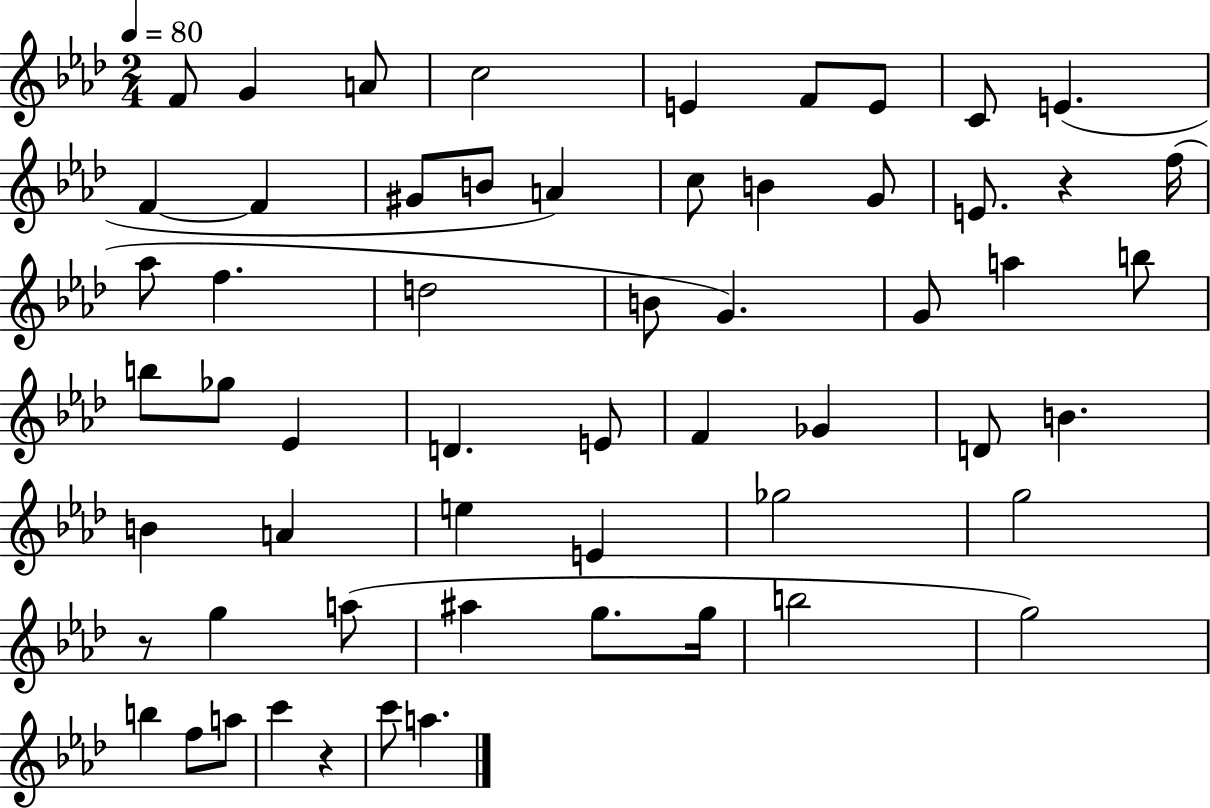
{
  \clef treble
  \numericTimeSignature
  \time 2/4
  \key aes \major
  \tempo 4 = 80
  f'8 g'4 a'8 | c''2 | e'4 f'8 e'8 | c'8 e'4.( | \break f'4~ f'4 | gis'8 b'8 a'4) | c''8 b'4 g'8 | e'8. r4 f''16( | \break aes''8 f''4. | d''2 | b'8 g'4.) | g'8 a''4 b''8 | \break b''8 ges''8 ees'4 | d'4. e'8 | f'4 ges'4 | d'8 b'4. | \break b'4 a'4 | e''4 e'4 | ges''2 | g''2 | \break r8 g''4 a''8( | ais''4 g''8. g''16 | b''2 | g''2) | \break b''4 f''8 a''8 | c'''4 r4 | c'''8 a''4. | \bar "|."
}